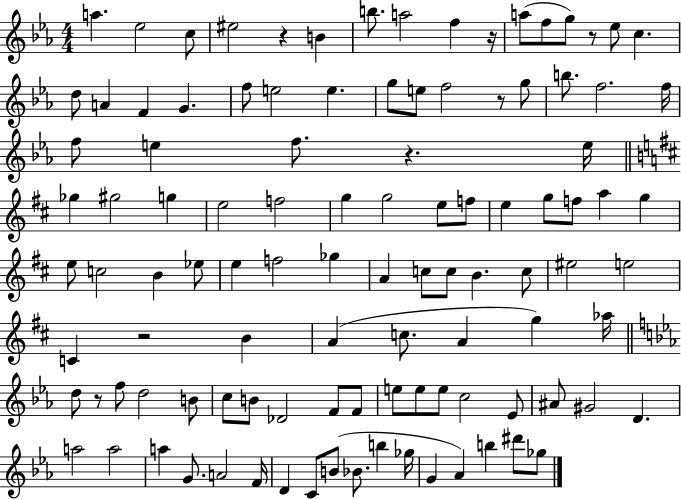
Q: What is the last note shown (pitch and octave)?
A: Gb5